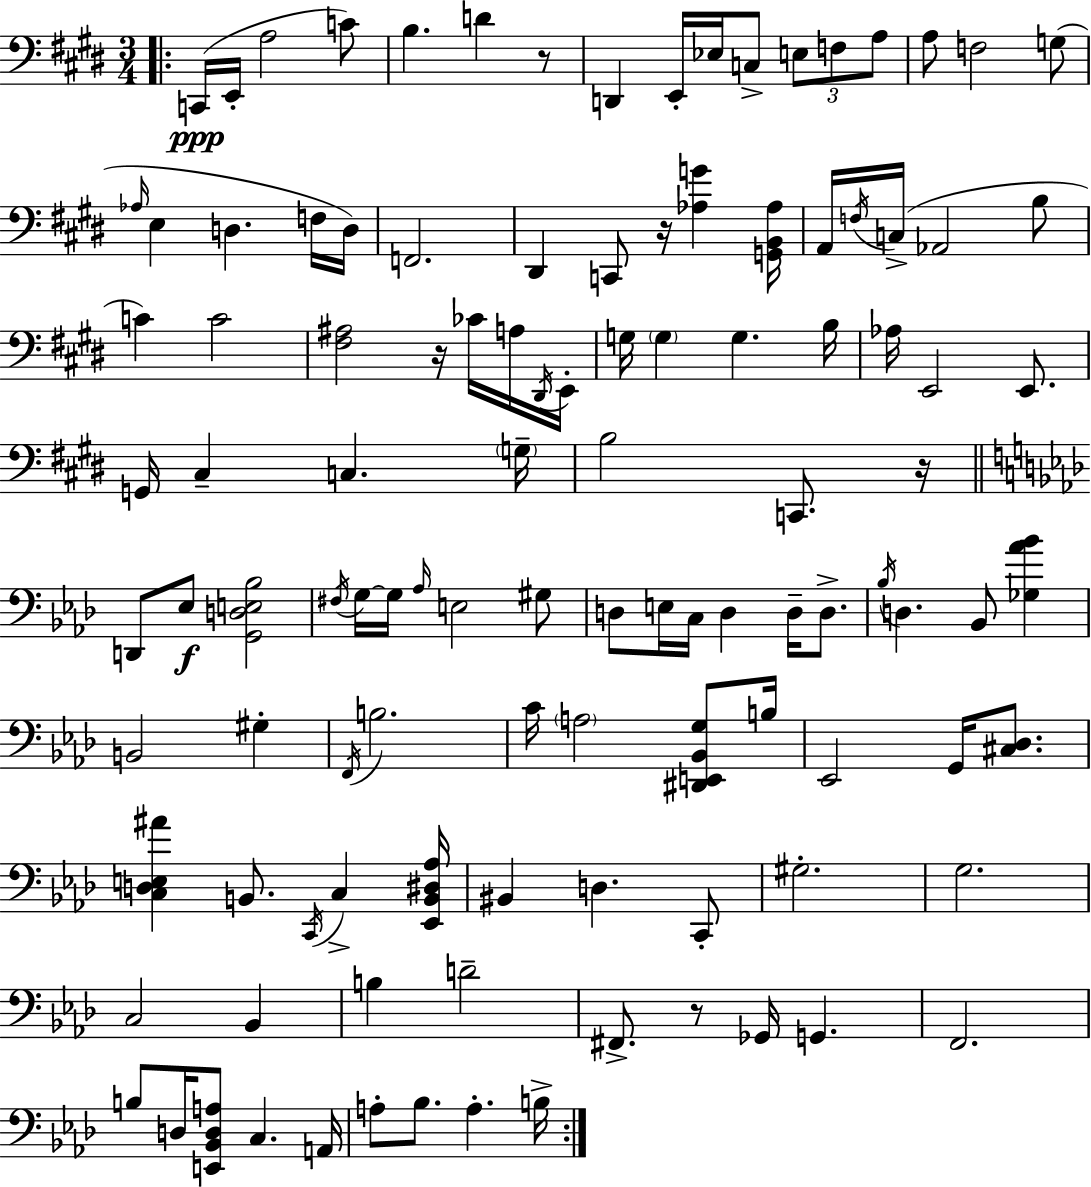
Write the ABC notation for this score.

X:1
T:
M:3/4
L:1/8
K:E clef=bass
|: (!ppp!=C,,/2 .E,,/2 A,4 =C) | B,3 =D2 z | =D,,2 .E,,/2 _E,/2 !accent!=C, (3=E, =F, A, | A, =F,4 (=G, |
{_A,/2} E,2 =D,3 =F,/2 =D,/2) | =F,,6 | D,,2 =C,, z/2 [_A,=G]2 [=G,,B,,_A,]/2 | A,,/2 {/=F,/2} (!accent!=C,/2 _A,,4 B, |
=C2) =C4 | [F,^A,]4 z/2 _C/2 =A,/2 {/D,,/2} .E,,/2 | =G,/2 =G,2 =G,3 B,/2 | _A,/2 E,,4 E,,3/2 |
=G,,/2 !tenuto!C,2 =C,3 !tenuto!=G,/2 | B,4 =C,,3/2 z/2 ||
K:Fm clef=bass
=D,, !f!E, [G,,=D,=E,B,]4 | {/^F,/2} G,/2- G,/2 {A,/2} =E,4 ^G, | =D, =E,/2 C,/2 =D,2 !tenuto!=D,/2 !accent!=D,3/2 | {/B,/2} =D,3 B,, [_G,AB]2 |
=B,,4 .^G,2 | {/F,,/2} =B,6 | C/2 =A,4 [^D,,=E,,B,,G,] =B,/2 | E,,4 G,,/2 [^C,D,]3/2 |
[C,=D,=E,^A]2 =B,,3/2 {/C,,/2} !accent!C,2 [_E,,=B,,^D,_A,]/2 | ^B,,2 =D,3 .C,, | .^G,6 | G,6 |
C,4 B,,2 | =B,2 !tenuto!=D4 | !accent!^F,,3/2 z _G,,/2 =G,,3 | F,,6 |
=B, =D,/2 [=E,,_B,,=D,=A,] C,3 =A,,/2 | .=A, B,3/2 .=A,3 !accent!=B,/2 :|